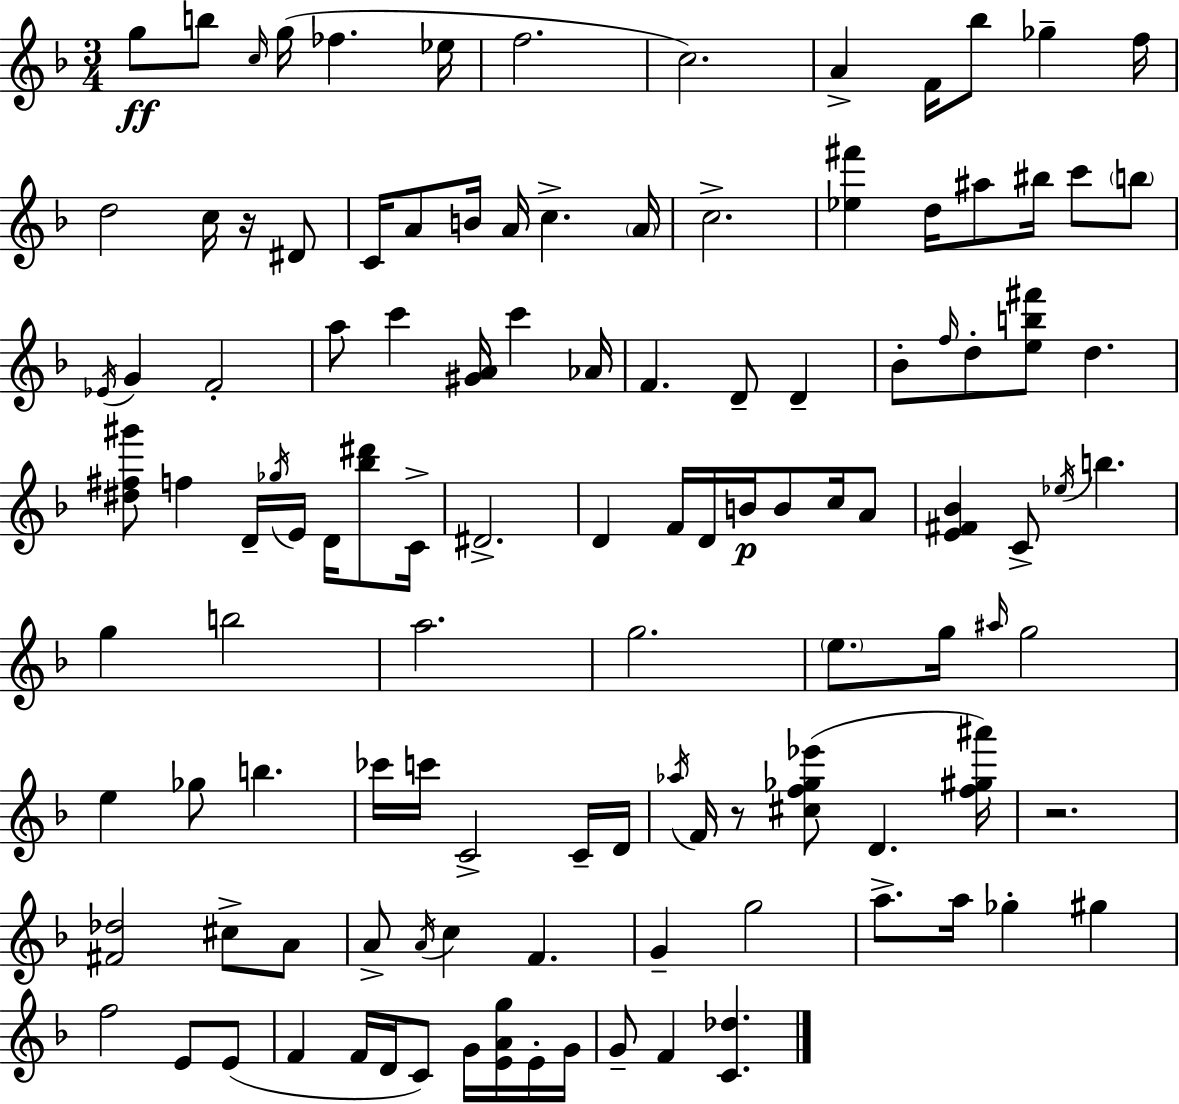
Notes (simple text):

G5/e B5/e {C5/s} G5/s Fb5/q. Eb5/s F5/h. C5/h. A4/q F4/s Bb5/e Gb5/q F5/s D5/h C5/s R/s D#4/e C4/s A4/e B4/s A4/s C5/q. A4/s C5/h. [Eb5,F#6]/q D5/s A#5/e B#5/s C6/e B5/e {Eb4/s} G4/q F4/h A5/e C6/q [G#4,A4]/s C6/q Ab4/s F4/q. D4/e D4/q Bb4/e {F5/s} D5/e [E5,B5,F#6]/e D5/q. [D#5,F#5,G#6]/e F5/q D4/s {Gb5/s} E4/s D4/s [Bb5,D#6]/e C4/s D#4/h. D4/q F4/s D4/s B4/s B4/e C5/s A4/e [E4,F#4,Bb4]/q C4/e {Eb5/s} B5/q. G5/q B5/h A5/h. G5/h. E5/e. G5/s {A#5/s} G5/h E5/q Gb5/e B5/q. Cb6/s C6/s C4/h C4/s D4/s {Ab5/s} F4/s R/e [C#5,F5,Gb5,Eb6]/e D4/q. [F5,G#5,A#6]/s R/h. [F#4,Db5]/h C#5/e A4/e A4/e {A4/s} C5/q F4/q. G4/q G5/h A5/e. A5/s Gb5/q G#5/q F5/h E4/e E4/e F4/q F4/s D4/s C4/e G4/s [E4,A4,G5]/s E4/s G4/s G4/e F4/q [C4,Db5]/q.